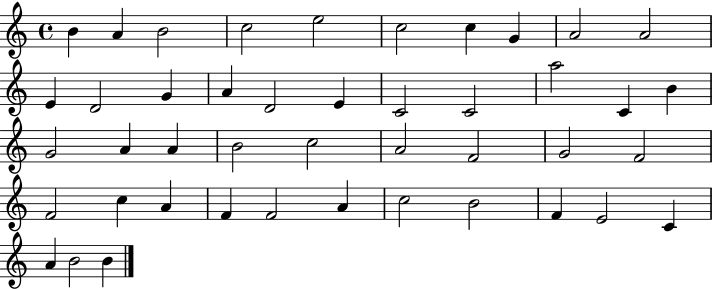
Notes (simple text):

B4/q A4/q B4/h C5/h E5/h C5/h C5/q G4/q A4/h A4/h E4/q D4/h G4/q A4/q D4/h E4/q C4/h C4/h A5/h C4/q B4/q G4/h A4/q A4/q B4/h C5/h A4/h F4/h G4/h F4/h F4/h C5/q A4/q F4/q F4/h A4/q C5/h B4/h F4/q E4/h C4/q A4/q B4/h B4/q